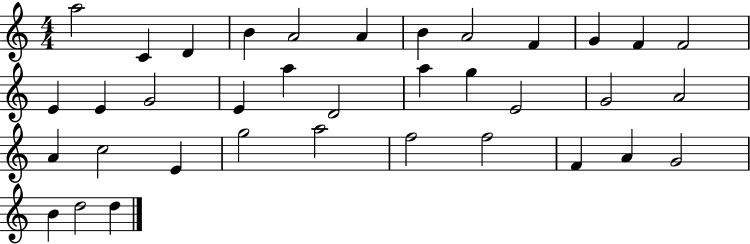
{
  \clef treble
  \numericTimeSignature
  \time 4/4
  \key c \major
  a''2 c'4 d'4 | b'4 a'2 a'4 | b'4 a'2 f'4 | g'4 f'4 f'2 | \break e'4 e'4 g'2 | e'4 a''4 d'2 | a''4 g''4 e'2 | g'2 a'2 | \break a'4 c''2 e'4 | g''2 a''2 | f''2 f''2 | f'4 a'4 g'2 | \break b'4 d''2 d''4 | \bar "|."
}